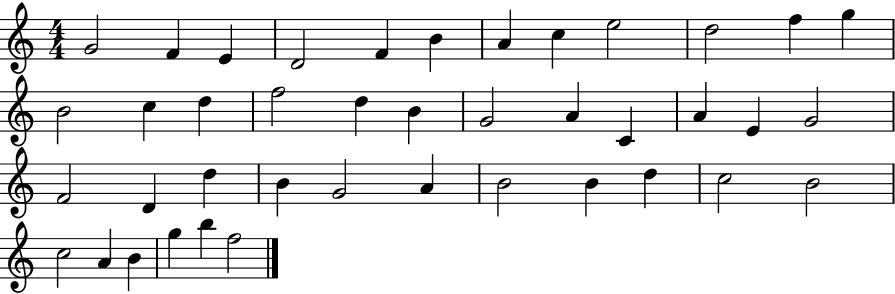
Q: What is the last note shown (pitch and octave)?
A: F5